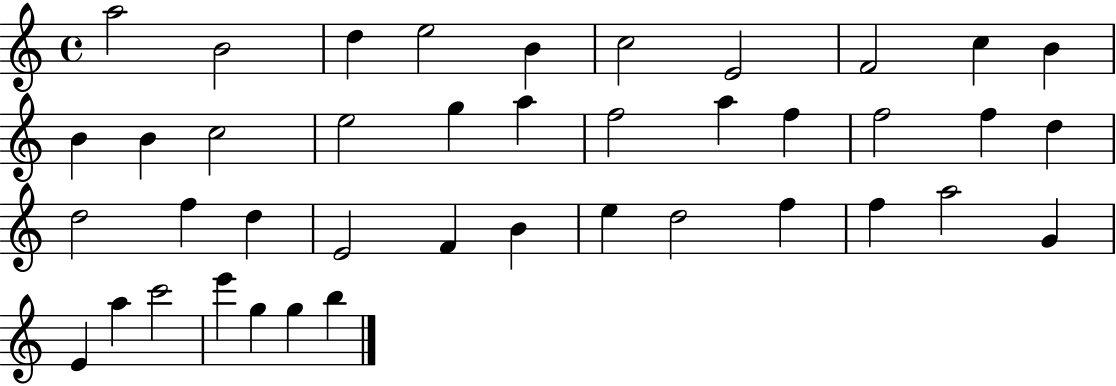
X:1
T:
M:C
L:1/8
K:C
a4 B4 | d2 e4 B2 | c4 E4 | F4 c2 B2 |
B2 B2 c4 | e4 g2 a2 | f4 a2 f2 | f4 f2 d2 |
d4 f2 d2 | E4 F2 B2 | e2 d4 f2 | f2 a4 G2 |
E2 a2 c'4 | e'2 g2 g2 b2 |]